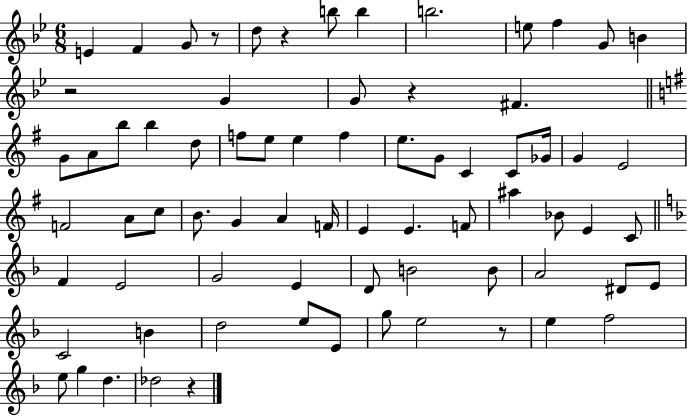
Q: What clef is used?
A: treble